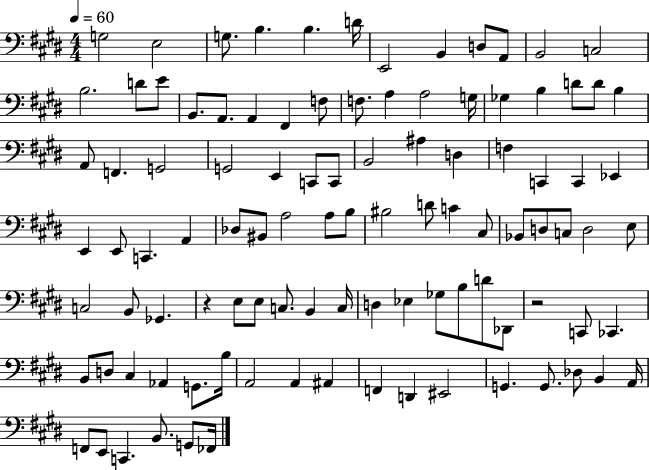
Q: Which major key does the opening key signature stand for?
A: E major